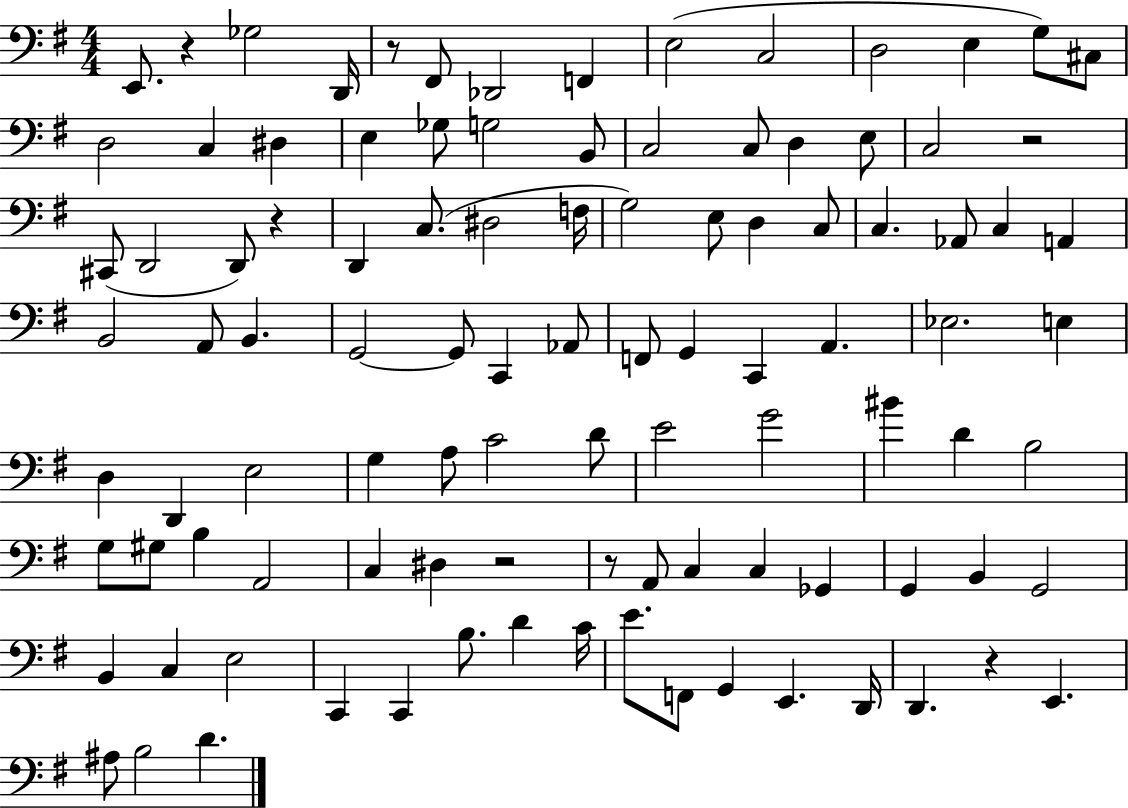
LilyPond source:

{
  \clef bass
  \numericTimeSignature
  \time 4/4
  \key g \major
  e,8. r4 ges2 d,16 | r8 fis,8 des,2 f,4 | e2( c2 | d2 e4 g8) cis8 | \break d2 c4 dis4 | e4 ges8 g2 b,8 | c2 c8 d4 e8 | c2 r2 | \break cis,8( d,2 d,8) r4 | d,4 c8.( dis2 f16 | g2) e8 d4 c8 | c4. aes,8 c4 a,4 | \break b,2 a,8 b,4. | g,2~ g,8 c,4 aes,8 | f,8 g,4 c,4 a,4. | ees2. e4 | \break d4 d,4 e2 | g4 a8 c'2 d'8 | e'2 g'2 | bis'4 d'4 b2 | \break g8 gis8 b4 a,2 | c4 dis4 r2 | r8 a,8 c4 c4 ges,4 | g,4 b,4 g,2 | \break b,4 c4 e2 | c,4 c,4 b8. d'4 c'16 | e'8. f,8 g,4 e,4. d,16 | d,4. r4 e,4. | \break ais8 b2 d'4. | \bar "|."
}